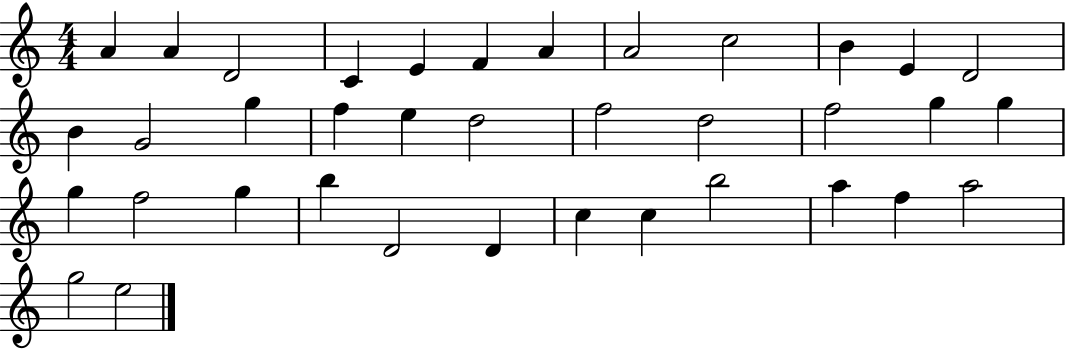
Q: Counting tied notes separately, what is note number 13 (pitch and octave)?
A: B4